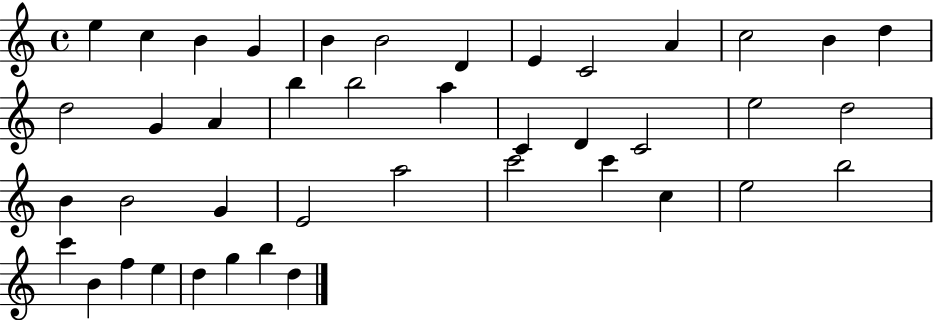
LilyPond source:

{
  \clef treble
  \time 4/4
  \defaultTimeSignature
  \key c \major
  e''4 c''4 b'4 g'4 | b'4 b'2 d'4 | e'4 c'2 a'4 | c''2 b'4 d''4 | \break d''2 g'4 a'4 | b''4 b''2 a''4 | c'4 d'4 c'2 | e''2 d''2 | \break b'4 b'2 g'4 | e'2 a''2 | c'''2 c'''4 c''4 | e''2 b''2 | \break c'''4 b'4 f''4 e''4 | d''4 g''4 b''4 d''4 | \bar "|."
}